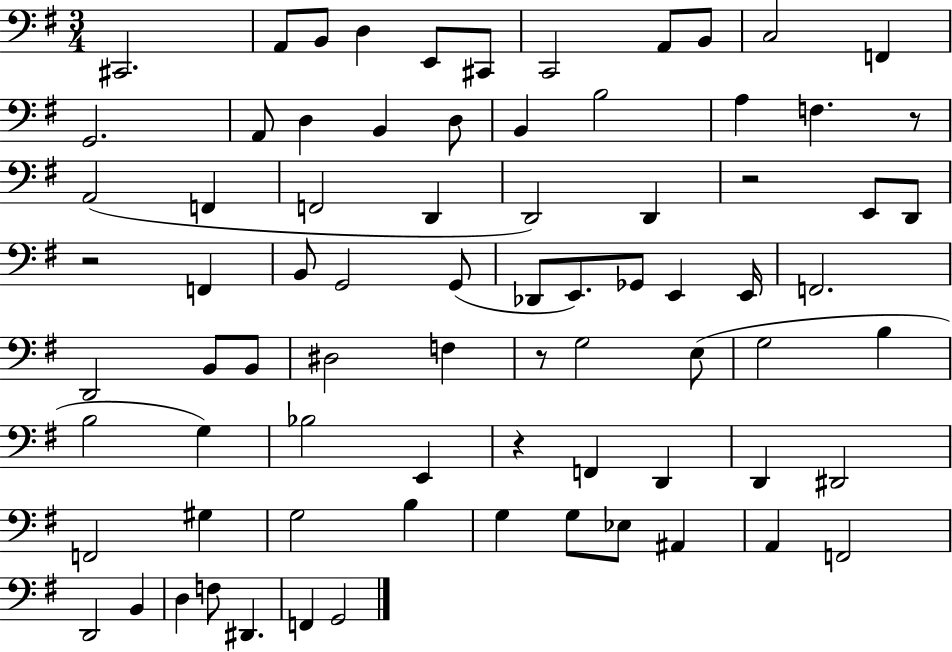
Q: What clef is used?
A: bass